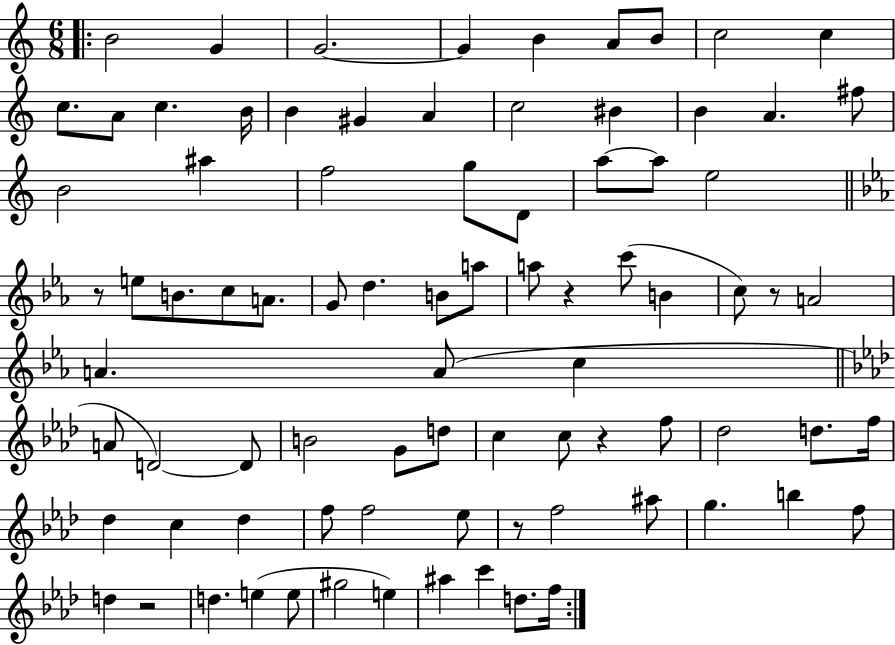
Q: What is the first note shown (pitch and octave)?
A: B4